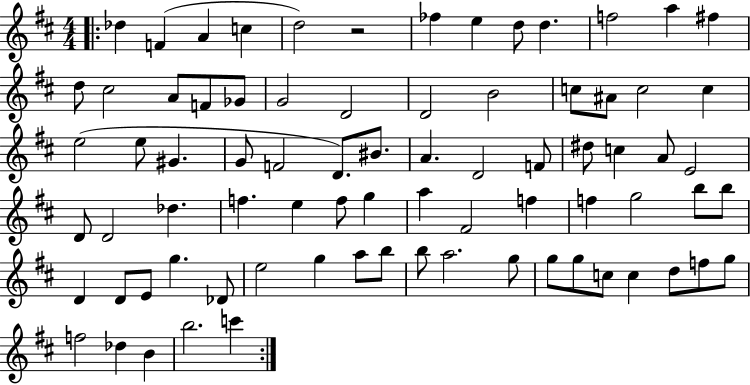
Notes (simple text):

Db5/q F4/q A4/q C5/q D5/h R/h Fb5/q E5/q D5/e D5/q. F5/h A5/q F#5/q D5/e C#5/h A4/e F4/e Gb4/e G4/h D4/h D4/h B4/h C5/e A#4/e C5/h C5/q E5/h E5/e G#4/q. G4/e F4/h D4/e. B#4/e. A4/q. D4/h F4/e D#5/e C5/q A4/e E4/h D4/e D4/h Db5/q. F5/q. E5/q F5/e G5/q A5/q F#4/h F5/q F5/q G5/h B5/e B5/e D4/q D4/e E4/e G5/q. Db4/e E5/h G5/q A5/e B5/e B5/e A5/h. G5/e G5/e G5/e C5/e C5/q D5/e F5/e G5/e F5/h Db5/q B4/q B5/h. C6/q